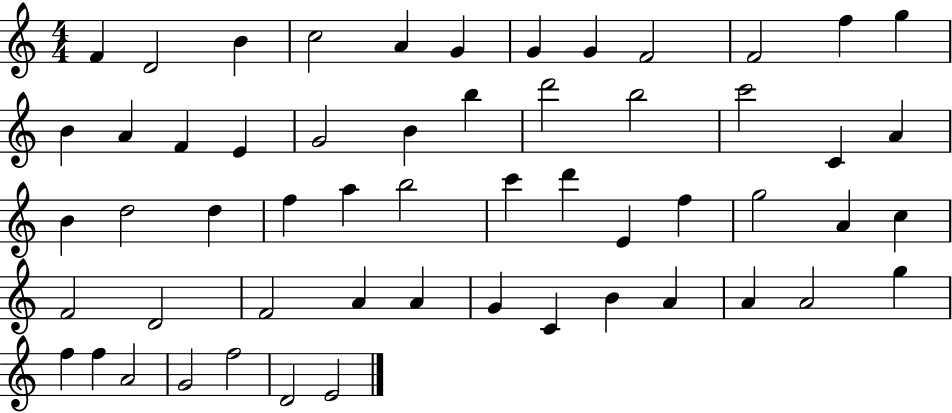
F4/q D4/h B4/q C5/h A4/q G4/q G4/q G4/q F4/h F4/h F5/q G5/q B4/q A4/q F4/q E4/q G4/h B4/q B5/q D6/h B5/h C6/h C4/q A4/q B4/q D5/h D5/q F5/q A5/q B5/h C6/q D6/q E4/q F5/q G5/h A4/q C5/q F4/h D4/h F4/h A4/q A4/q G4/q C4/q B4/q A4/q A4/q A4/h G5/q F5/q F5/q A4/h G4/h F5/h D4/h E4/h